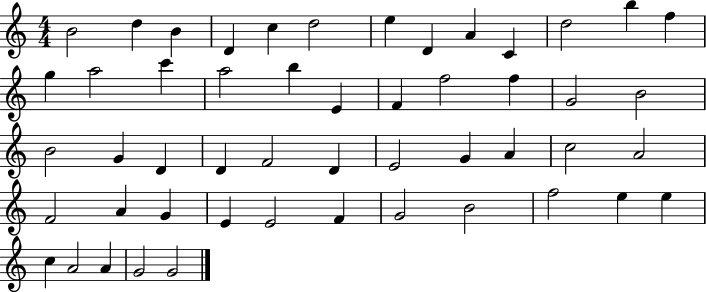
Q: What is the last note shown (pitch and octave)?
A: G4